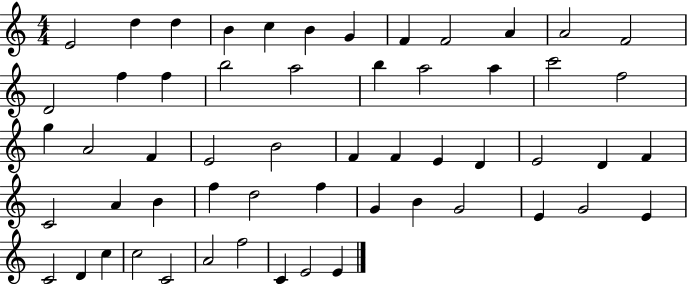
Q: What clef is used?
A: treble